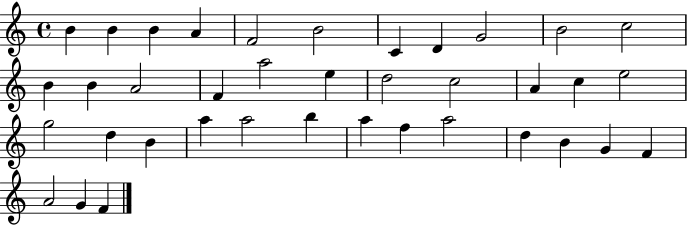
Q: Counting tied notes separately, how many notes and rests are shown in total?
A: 38